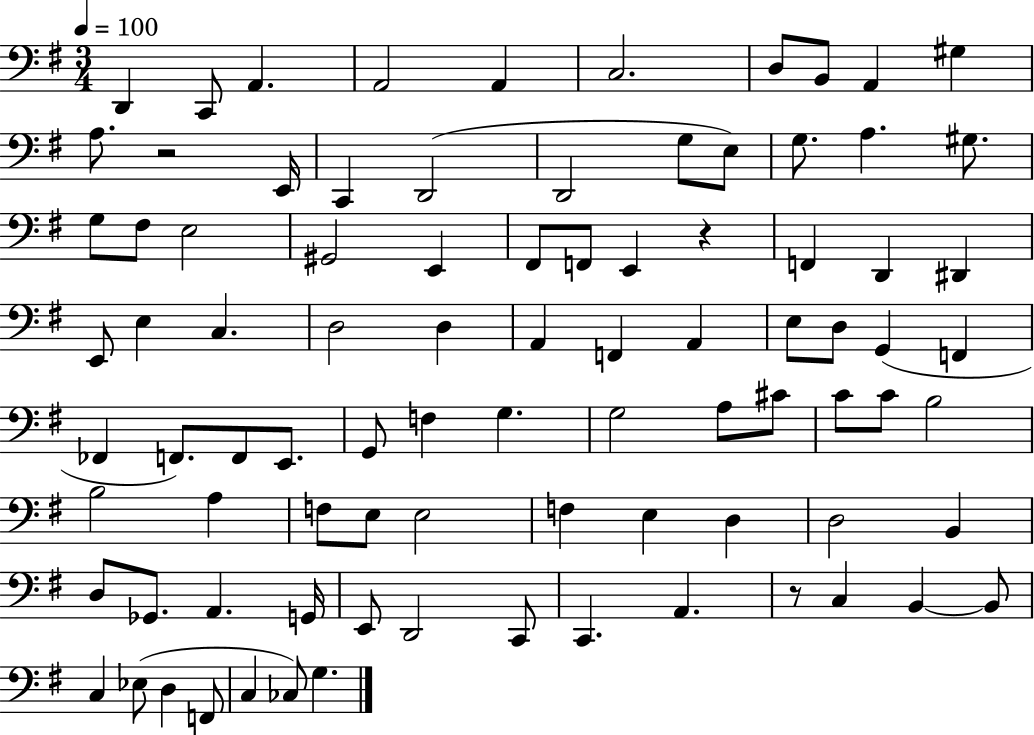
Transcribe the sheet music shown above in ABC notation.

X:1
T:
M:3/4
L:1/8
Q:1/4=100
K:G clef=bass
D,,2 C,, A,,3 | A,,4 A,,2 | C,6 | D, B,, A,,2 ^G,2 |
A,3/2 z4 E,,/2 | C,,2 (D,,4 | D,,4 G, E,) | G,3/2 A,3 ^G,3/2 |
G, F, E,4 | ^G,,4 E,,2 | F,, =F,, E,,2 z2 | =F,,2 D,,2 ^D,,2 |
E,, E,2 C,3 | D,4 D,2 | A,,2 =F,,2 A,,2 | E, D, (G,,2 =F,,2 |
_F,,2 =F,,3/2) =F,, E,,3/2 | G,, =F,2 G,3 | G,4 A, ^C | C C B,4 |
B,4 A,2 | =F, E, E,4 | =F,2 E,2 D,2 | D,4 B,,2 |
D, _G,,3/2 A,,3 =G,,/2 | E,, D,,4 C,, | C,,3 A,,3 | z C,2 B,,2- B,, |
C,2 (_E, D,2 =F,, | C,2 _C,) G,3 |]